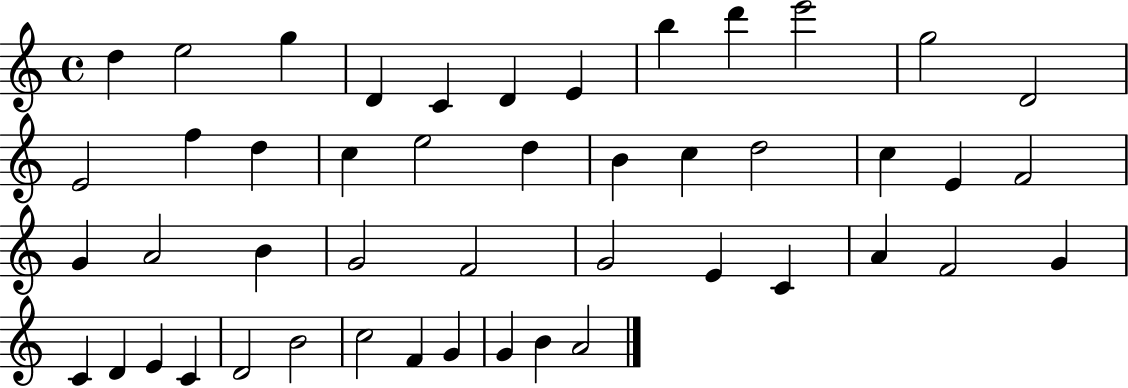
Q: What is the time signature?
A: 4/4